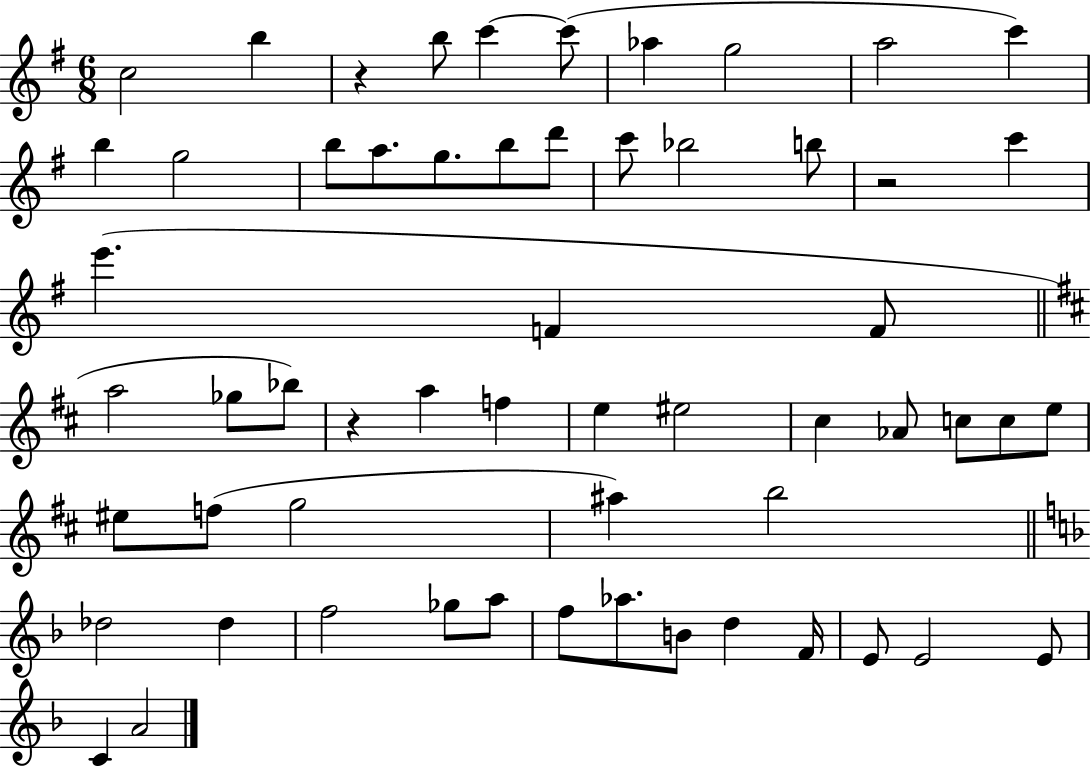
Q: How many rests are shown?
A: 3